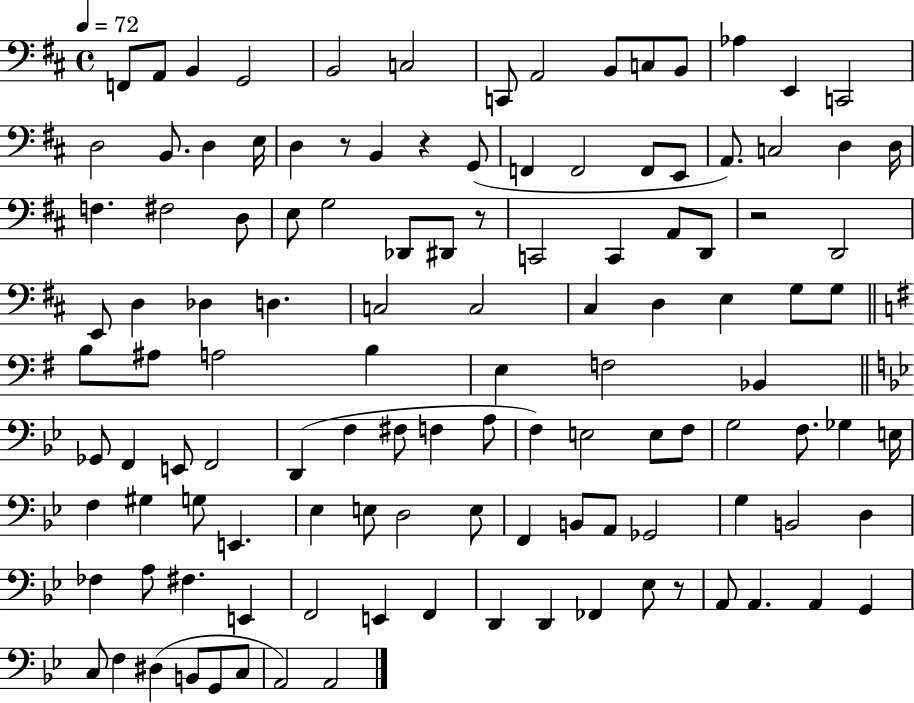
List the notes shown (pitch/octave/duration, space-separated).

F2/e A2/e B2/q G2/h B2/h C3/h C2/e A2/h B2/e C3/e B2/e Ab3/q E2/q C2/h D3/h B2/e. D3/q E3/s D3/q R/e B2/q R/q G2/e F2/q F2/h F2/e E2/e A2/e. C3/h D3/q D3/s F3/q. F#3/h D3/e E3/e G3/h Db2/e D#2/e R/e C2/h C2/q A2/e D2/e R/h D2/h E2/e D3/q Db3/q D3/q. C3/h C3/h C#3/q D3/q E3/q G3/e G3/e B3/e A#3/e A3/h B3/q E3/q F3/h Bb2/q Gb2/e F2/q E2/e F2/h D2/q F3/q F#3/e F3/q A3/e F3/q E3/h E3/e F3/e G3/h F3/e. Gb3/q E3/s F3/q G#3/q G3/e E2/q. Eb3/q E3/e D3/h E3/e F2/q B2/e A2/e Gb2/h G3/q B2/h D3/q Fb3/q A3/e F#3/q. E2/q F2/h E2/q F2/q D2/q D2/q Fb2/q Eb3/e R/e A2/e A2/q. A2/q G2/q C3/e F3/q D#3/q B2/e G2/e C3/e A2/h A2/h